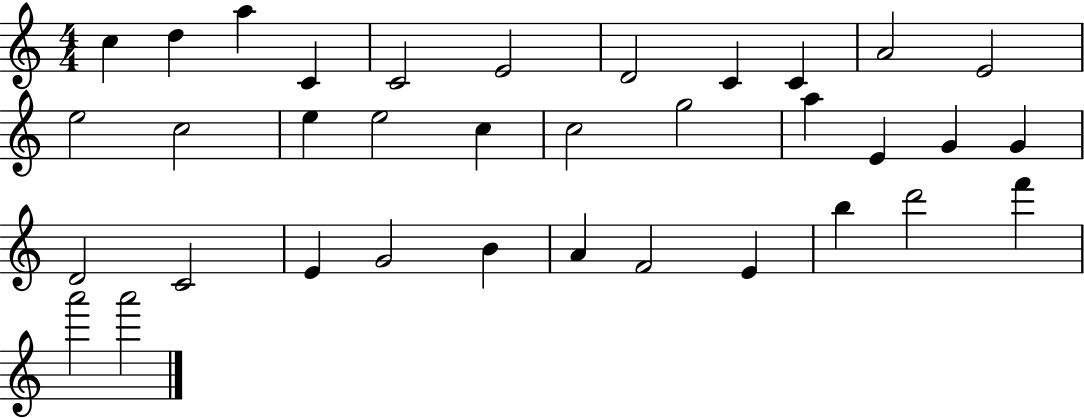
{
  \clef treble
  \numericTimeSignature
  \time 4/4
  \key c \major
  c''4 d''4 a''4 c'4 | c'2 e'2 | d'2 c'4 c'4 | a'2 e'2 | \break e''2 c''2 | e''4 e''2 c''4 | c''2 g''2 | a''4 e'4 g'4 g'4 | \break d'2 c'2 | e'4 g'2 b'4 | a'4 f'2 e'4 | b''4 d'''2 f'''4 | \break a'''2 a'''2 | \bar "|."
}